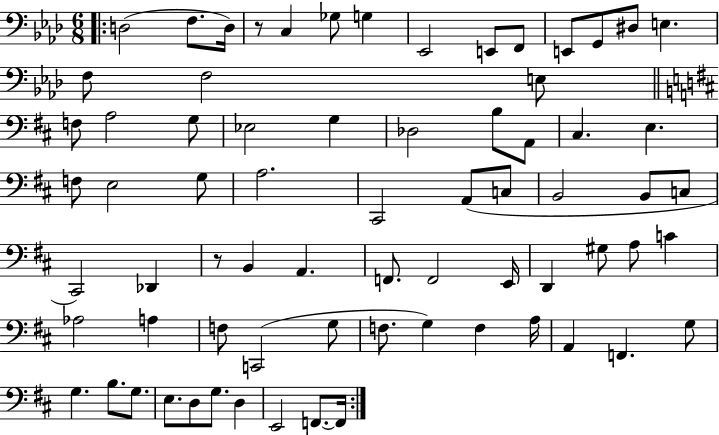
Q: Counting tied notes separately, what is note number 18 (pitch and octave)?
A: A3